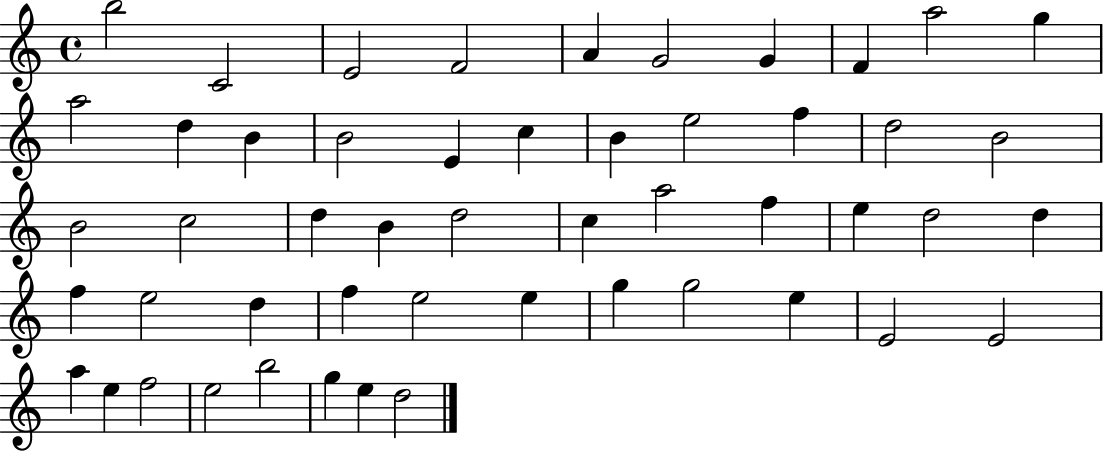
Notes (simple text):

B5/h C4/h E4/h F4/h A4/q G4/h G4/q F4/q A5/h G5/q A5/h D5/q B4/q B4/h E4/q C5/q B4/q E5/h F5/q D5/h B4/h B4/h C5/h D5/q B4/q D5/h C5/q A5/h F5/q E5/q D5/h D5/q F5/q E5/h D5/q F5/q E5/h E5/q G5/q G5/h E5/q E4/h E4/h A5/q E5/q F5/h E5/h B5/h G5/q E5/q D5/h